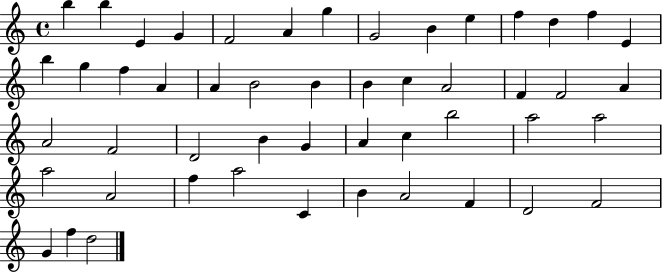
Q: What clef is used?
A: treble